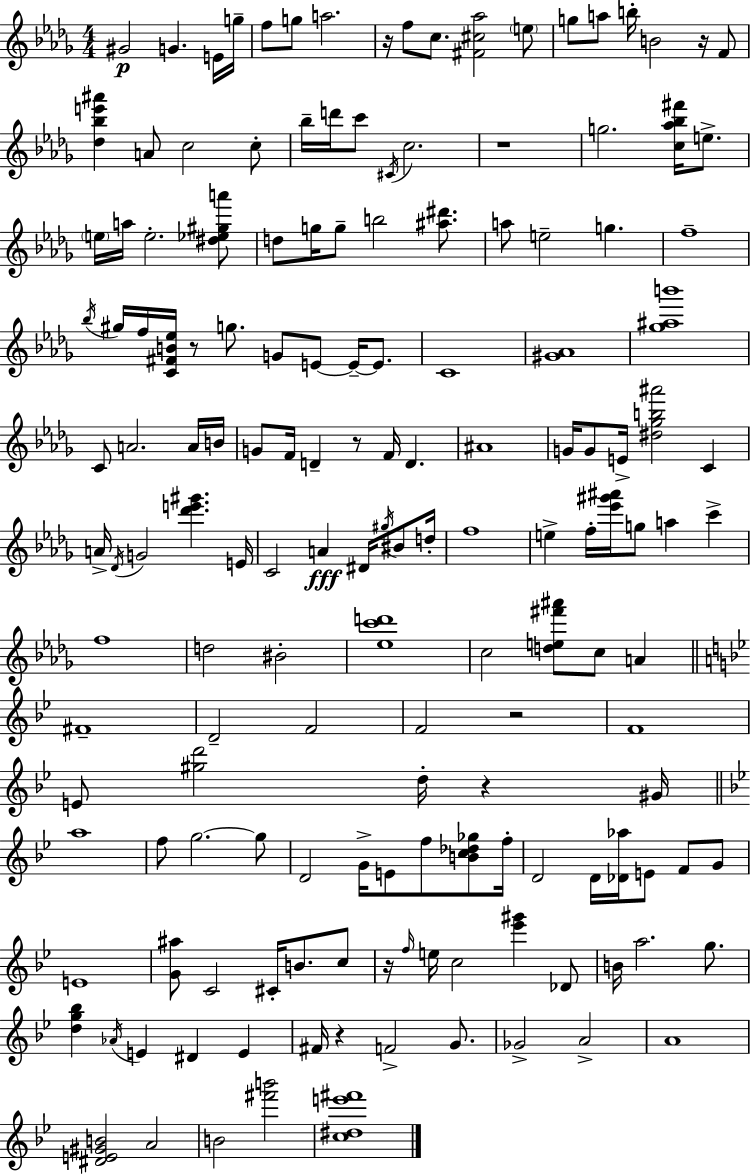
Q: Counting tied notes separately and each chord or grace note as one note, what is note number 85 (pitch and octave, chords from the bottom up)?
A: A5